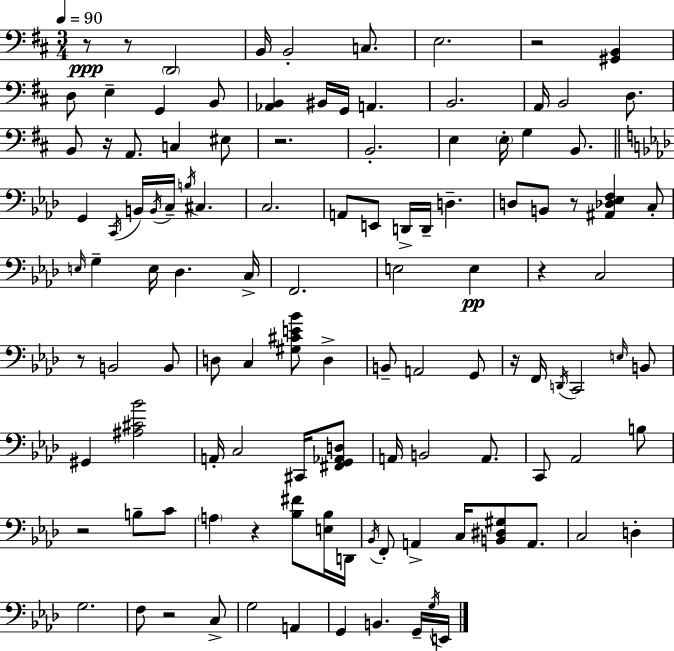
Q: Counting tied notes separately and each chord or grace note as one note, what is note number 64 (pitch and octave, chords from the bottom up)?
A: D2